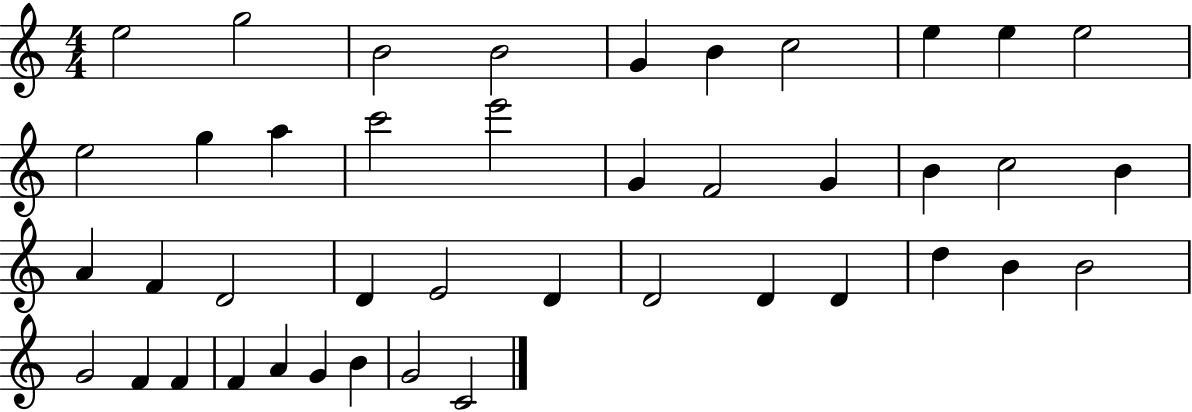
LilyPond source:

{
  \clef treble
  \numericTimeSignature
  \time 4/4
  \key c \major
  e''2 g''2 | b'2 b'2 | g'4 b'4 c''2 | e''4 e''4 e''2 | \break e''2 g''4 a''4 | c'''2 e'''2 | g'4 f'2 g'4 | b'4 c''2 b'4 | \break a'4 f'4 d'2 | d'4 e'2 d'4 | d'2 d'4 d'4 | d''4 b'4 b'2 | \break g'2 f'4 f'4 | f'4 a'4 g'4 b'4 | g'2 c'2 | \bar "|."
}